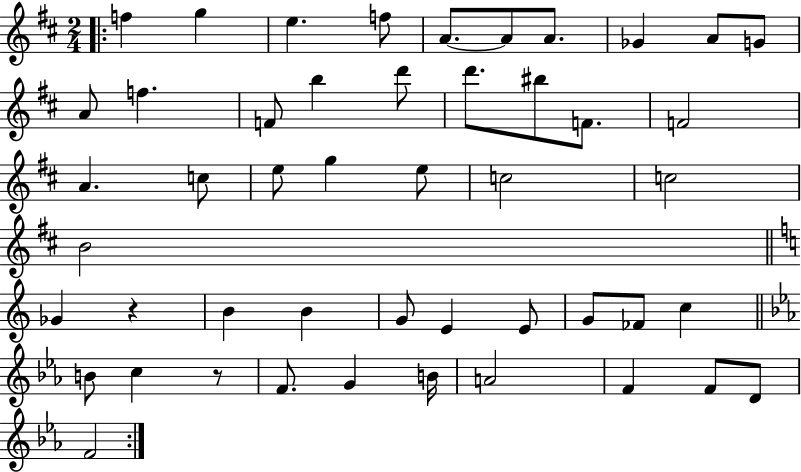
F5/q G5/q E5/q. F5/e A4/e. A4/e A4/e. Gb4/q A4/e G4/e A4/e F5/q. F4/e B5/q D6/e D6/e. B#5/e F4/e. F4/h A4/q. C5/e E5/e G5/q E5/e C5/h C5/h B4/h Gb4/q R/q B4/q B4/q G4/e E4/q E4/e G4/e Fb4/e C5/q B4/e C5/q R/e F4/e. G4/q B4/s A4/h F4/q F4/e D4/e F4/h